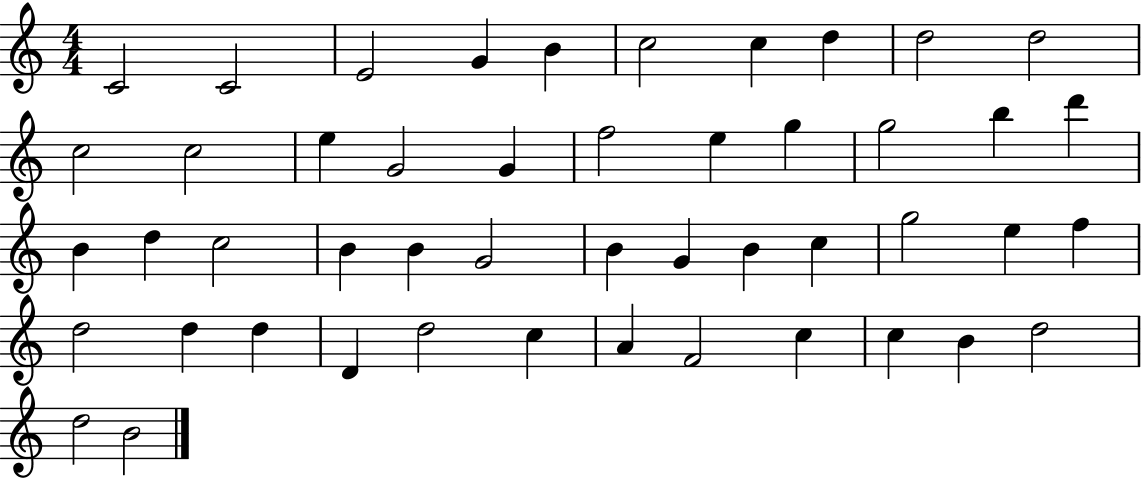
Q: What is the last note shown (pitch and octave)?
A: B4